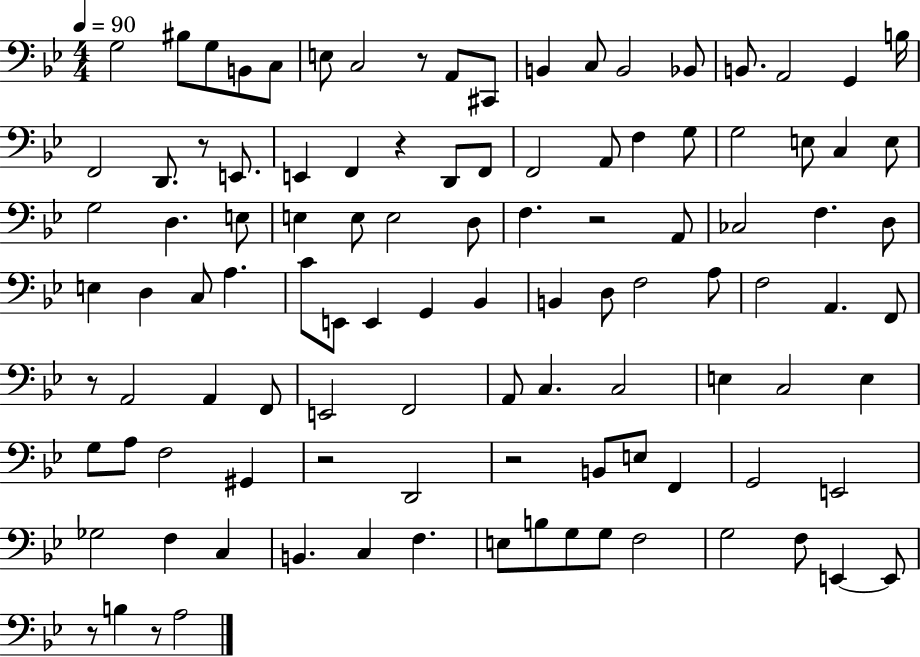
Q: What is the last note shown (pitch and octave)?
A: A3